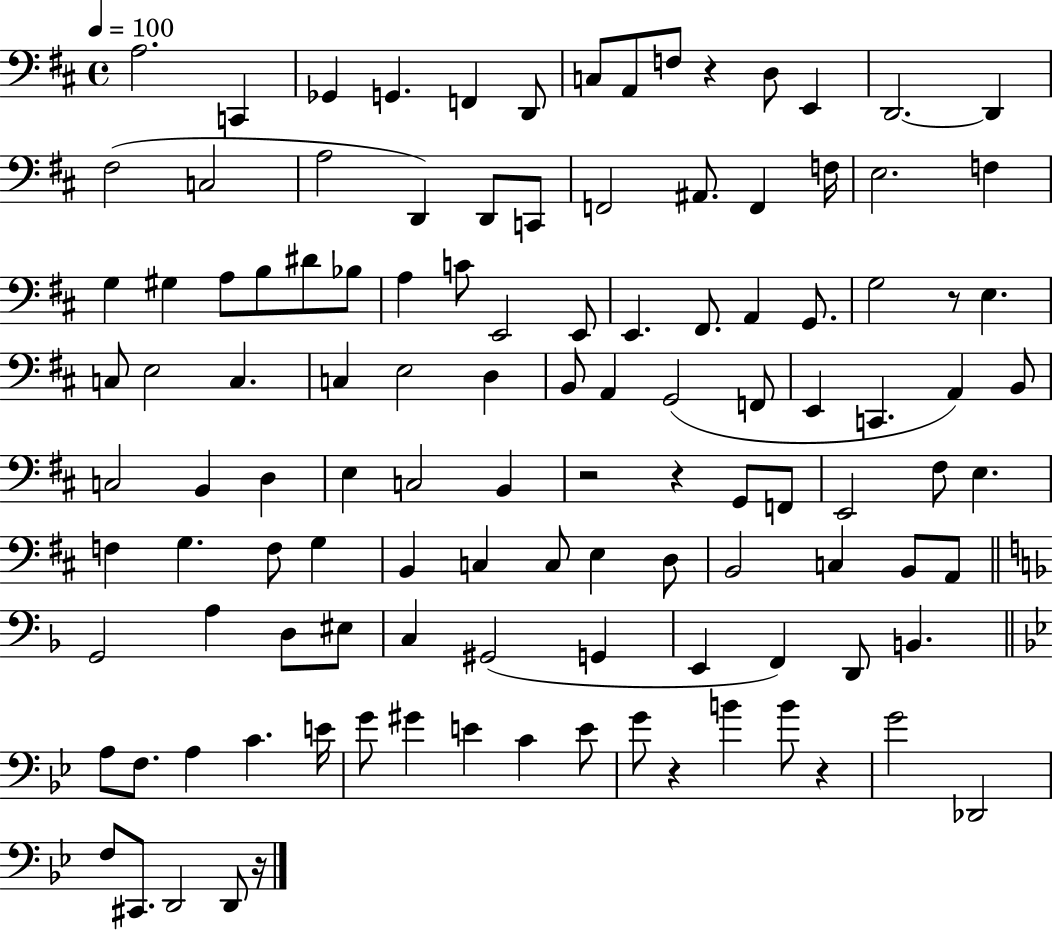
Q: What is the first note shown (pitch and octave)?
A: A3